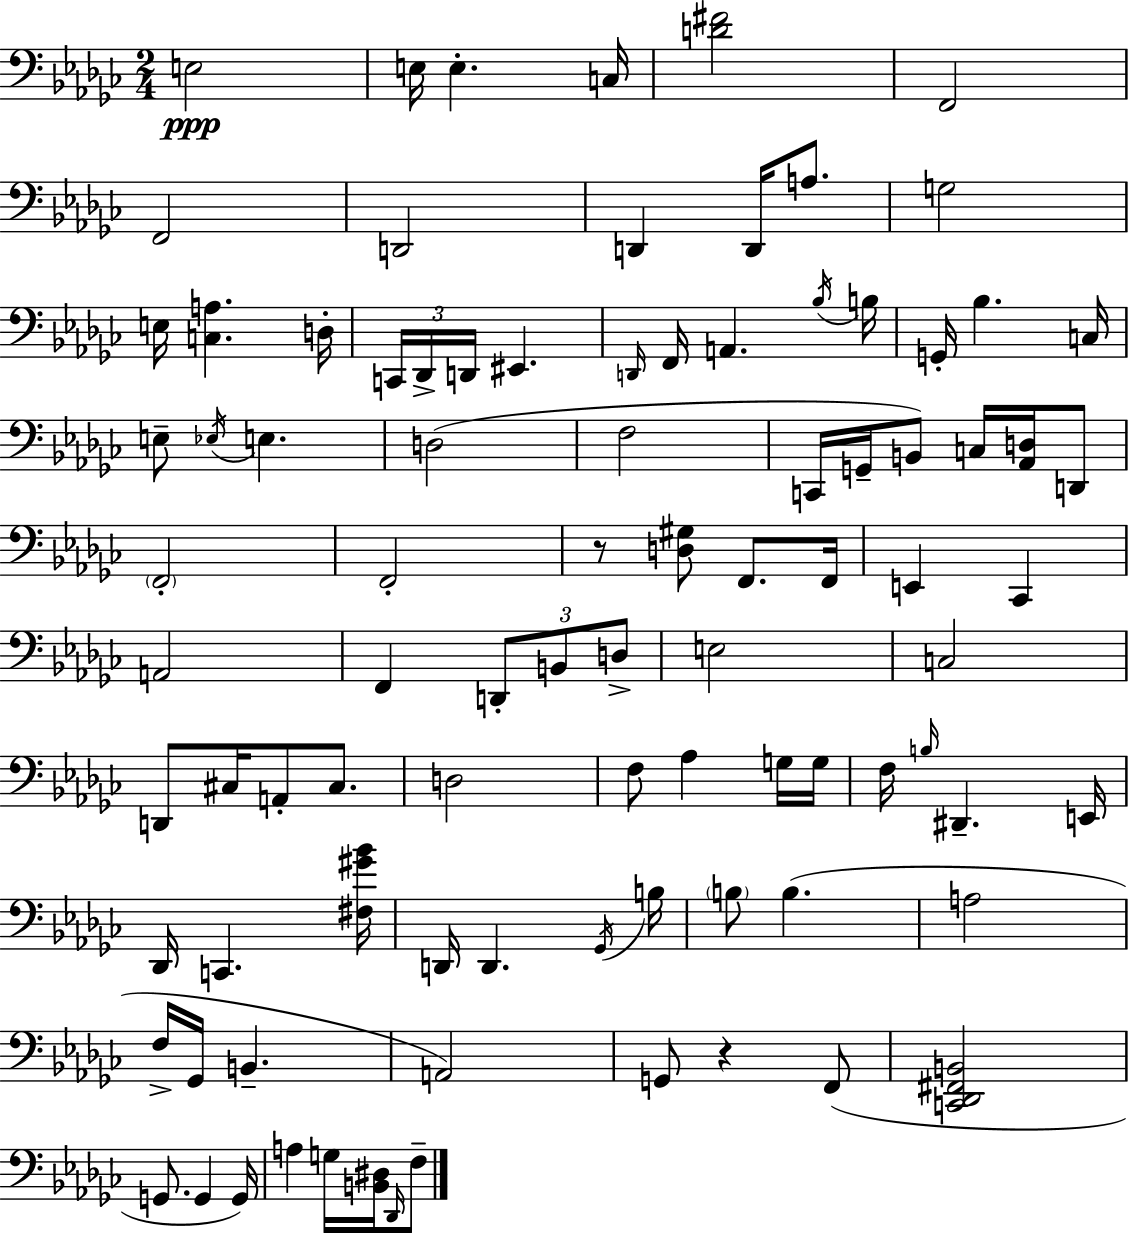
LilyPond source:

{
  \clef bass
  \numericTimeSignature
  \time 2/4
  \key ees \minor
  e2\ppp | e16 e4.-. c16 | <d' fis'>2 | f,2 | \break f,2 | d,2 | d,4 d,16 a8. | g2 | \break e16 <c a>4. d16-. | \tuplet 3/2 { c,16 des,16-> d,16 } eis,4. | \grace { d,16 } f,16 a,4. \acciaccatura { bes16 } b16 | g,16-. bes4. c16 | \break e8-- \acciaccatura { ees16 } e4. | d2( | f2 | c,16 g,16-- b,8) c16 <aes, d>16 d,8 | \break \parenthesize f,2-. | f,2-. | r8 <d gis>8 f,8. f,16 | e,4 ces,4 | \break a,2 | f,4 \tuplet 3/2 { d,8-. b,8 d8-> } | e2 | c2 | \break d,8 cis16 a,8-. cis8. | d2 | f8 aes4 g16 g16 | f16 \grace { b16 } dis,4.-- e,16 | \break des,16 c,4. <fis gis' bes'>16 | d,16 d,4. \acciaccatura { ges,16 } b16 | \parenthesize b8 b4.( | a2 | \break f16-> ges,16 b,4.-- | a,2) | g,8 r4 f,8( | <c, des, fis, b,>2 | \break g,8. g,4 g,16) | a4 g16 <b, dis>16 \grace { des,16 } f8-- | \bar "|."
}